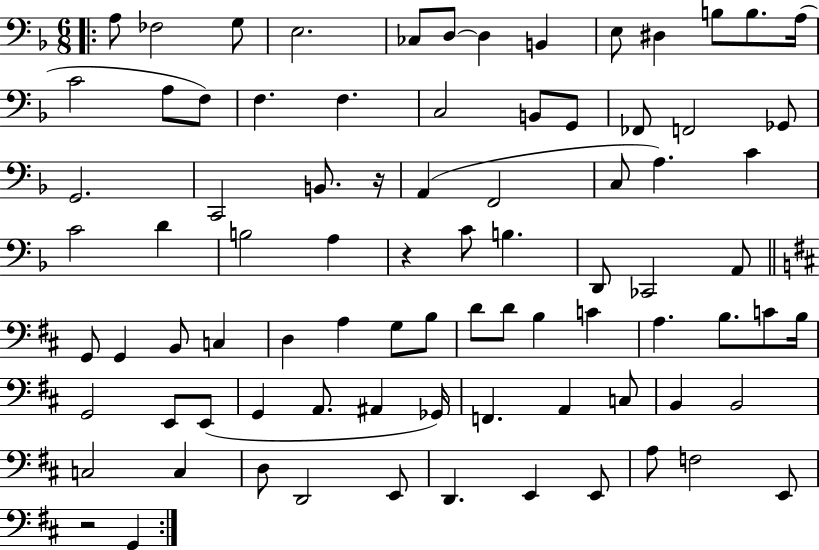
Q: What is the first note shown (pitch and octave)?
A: A3